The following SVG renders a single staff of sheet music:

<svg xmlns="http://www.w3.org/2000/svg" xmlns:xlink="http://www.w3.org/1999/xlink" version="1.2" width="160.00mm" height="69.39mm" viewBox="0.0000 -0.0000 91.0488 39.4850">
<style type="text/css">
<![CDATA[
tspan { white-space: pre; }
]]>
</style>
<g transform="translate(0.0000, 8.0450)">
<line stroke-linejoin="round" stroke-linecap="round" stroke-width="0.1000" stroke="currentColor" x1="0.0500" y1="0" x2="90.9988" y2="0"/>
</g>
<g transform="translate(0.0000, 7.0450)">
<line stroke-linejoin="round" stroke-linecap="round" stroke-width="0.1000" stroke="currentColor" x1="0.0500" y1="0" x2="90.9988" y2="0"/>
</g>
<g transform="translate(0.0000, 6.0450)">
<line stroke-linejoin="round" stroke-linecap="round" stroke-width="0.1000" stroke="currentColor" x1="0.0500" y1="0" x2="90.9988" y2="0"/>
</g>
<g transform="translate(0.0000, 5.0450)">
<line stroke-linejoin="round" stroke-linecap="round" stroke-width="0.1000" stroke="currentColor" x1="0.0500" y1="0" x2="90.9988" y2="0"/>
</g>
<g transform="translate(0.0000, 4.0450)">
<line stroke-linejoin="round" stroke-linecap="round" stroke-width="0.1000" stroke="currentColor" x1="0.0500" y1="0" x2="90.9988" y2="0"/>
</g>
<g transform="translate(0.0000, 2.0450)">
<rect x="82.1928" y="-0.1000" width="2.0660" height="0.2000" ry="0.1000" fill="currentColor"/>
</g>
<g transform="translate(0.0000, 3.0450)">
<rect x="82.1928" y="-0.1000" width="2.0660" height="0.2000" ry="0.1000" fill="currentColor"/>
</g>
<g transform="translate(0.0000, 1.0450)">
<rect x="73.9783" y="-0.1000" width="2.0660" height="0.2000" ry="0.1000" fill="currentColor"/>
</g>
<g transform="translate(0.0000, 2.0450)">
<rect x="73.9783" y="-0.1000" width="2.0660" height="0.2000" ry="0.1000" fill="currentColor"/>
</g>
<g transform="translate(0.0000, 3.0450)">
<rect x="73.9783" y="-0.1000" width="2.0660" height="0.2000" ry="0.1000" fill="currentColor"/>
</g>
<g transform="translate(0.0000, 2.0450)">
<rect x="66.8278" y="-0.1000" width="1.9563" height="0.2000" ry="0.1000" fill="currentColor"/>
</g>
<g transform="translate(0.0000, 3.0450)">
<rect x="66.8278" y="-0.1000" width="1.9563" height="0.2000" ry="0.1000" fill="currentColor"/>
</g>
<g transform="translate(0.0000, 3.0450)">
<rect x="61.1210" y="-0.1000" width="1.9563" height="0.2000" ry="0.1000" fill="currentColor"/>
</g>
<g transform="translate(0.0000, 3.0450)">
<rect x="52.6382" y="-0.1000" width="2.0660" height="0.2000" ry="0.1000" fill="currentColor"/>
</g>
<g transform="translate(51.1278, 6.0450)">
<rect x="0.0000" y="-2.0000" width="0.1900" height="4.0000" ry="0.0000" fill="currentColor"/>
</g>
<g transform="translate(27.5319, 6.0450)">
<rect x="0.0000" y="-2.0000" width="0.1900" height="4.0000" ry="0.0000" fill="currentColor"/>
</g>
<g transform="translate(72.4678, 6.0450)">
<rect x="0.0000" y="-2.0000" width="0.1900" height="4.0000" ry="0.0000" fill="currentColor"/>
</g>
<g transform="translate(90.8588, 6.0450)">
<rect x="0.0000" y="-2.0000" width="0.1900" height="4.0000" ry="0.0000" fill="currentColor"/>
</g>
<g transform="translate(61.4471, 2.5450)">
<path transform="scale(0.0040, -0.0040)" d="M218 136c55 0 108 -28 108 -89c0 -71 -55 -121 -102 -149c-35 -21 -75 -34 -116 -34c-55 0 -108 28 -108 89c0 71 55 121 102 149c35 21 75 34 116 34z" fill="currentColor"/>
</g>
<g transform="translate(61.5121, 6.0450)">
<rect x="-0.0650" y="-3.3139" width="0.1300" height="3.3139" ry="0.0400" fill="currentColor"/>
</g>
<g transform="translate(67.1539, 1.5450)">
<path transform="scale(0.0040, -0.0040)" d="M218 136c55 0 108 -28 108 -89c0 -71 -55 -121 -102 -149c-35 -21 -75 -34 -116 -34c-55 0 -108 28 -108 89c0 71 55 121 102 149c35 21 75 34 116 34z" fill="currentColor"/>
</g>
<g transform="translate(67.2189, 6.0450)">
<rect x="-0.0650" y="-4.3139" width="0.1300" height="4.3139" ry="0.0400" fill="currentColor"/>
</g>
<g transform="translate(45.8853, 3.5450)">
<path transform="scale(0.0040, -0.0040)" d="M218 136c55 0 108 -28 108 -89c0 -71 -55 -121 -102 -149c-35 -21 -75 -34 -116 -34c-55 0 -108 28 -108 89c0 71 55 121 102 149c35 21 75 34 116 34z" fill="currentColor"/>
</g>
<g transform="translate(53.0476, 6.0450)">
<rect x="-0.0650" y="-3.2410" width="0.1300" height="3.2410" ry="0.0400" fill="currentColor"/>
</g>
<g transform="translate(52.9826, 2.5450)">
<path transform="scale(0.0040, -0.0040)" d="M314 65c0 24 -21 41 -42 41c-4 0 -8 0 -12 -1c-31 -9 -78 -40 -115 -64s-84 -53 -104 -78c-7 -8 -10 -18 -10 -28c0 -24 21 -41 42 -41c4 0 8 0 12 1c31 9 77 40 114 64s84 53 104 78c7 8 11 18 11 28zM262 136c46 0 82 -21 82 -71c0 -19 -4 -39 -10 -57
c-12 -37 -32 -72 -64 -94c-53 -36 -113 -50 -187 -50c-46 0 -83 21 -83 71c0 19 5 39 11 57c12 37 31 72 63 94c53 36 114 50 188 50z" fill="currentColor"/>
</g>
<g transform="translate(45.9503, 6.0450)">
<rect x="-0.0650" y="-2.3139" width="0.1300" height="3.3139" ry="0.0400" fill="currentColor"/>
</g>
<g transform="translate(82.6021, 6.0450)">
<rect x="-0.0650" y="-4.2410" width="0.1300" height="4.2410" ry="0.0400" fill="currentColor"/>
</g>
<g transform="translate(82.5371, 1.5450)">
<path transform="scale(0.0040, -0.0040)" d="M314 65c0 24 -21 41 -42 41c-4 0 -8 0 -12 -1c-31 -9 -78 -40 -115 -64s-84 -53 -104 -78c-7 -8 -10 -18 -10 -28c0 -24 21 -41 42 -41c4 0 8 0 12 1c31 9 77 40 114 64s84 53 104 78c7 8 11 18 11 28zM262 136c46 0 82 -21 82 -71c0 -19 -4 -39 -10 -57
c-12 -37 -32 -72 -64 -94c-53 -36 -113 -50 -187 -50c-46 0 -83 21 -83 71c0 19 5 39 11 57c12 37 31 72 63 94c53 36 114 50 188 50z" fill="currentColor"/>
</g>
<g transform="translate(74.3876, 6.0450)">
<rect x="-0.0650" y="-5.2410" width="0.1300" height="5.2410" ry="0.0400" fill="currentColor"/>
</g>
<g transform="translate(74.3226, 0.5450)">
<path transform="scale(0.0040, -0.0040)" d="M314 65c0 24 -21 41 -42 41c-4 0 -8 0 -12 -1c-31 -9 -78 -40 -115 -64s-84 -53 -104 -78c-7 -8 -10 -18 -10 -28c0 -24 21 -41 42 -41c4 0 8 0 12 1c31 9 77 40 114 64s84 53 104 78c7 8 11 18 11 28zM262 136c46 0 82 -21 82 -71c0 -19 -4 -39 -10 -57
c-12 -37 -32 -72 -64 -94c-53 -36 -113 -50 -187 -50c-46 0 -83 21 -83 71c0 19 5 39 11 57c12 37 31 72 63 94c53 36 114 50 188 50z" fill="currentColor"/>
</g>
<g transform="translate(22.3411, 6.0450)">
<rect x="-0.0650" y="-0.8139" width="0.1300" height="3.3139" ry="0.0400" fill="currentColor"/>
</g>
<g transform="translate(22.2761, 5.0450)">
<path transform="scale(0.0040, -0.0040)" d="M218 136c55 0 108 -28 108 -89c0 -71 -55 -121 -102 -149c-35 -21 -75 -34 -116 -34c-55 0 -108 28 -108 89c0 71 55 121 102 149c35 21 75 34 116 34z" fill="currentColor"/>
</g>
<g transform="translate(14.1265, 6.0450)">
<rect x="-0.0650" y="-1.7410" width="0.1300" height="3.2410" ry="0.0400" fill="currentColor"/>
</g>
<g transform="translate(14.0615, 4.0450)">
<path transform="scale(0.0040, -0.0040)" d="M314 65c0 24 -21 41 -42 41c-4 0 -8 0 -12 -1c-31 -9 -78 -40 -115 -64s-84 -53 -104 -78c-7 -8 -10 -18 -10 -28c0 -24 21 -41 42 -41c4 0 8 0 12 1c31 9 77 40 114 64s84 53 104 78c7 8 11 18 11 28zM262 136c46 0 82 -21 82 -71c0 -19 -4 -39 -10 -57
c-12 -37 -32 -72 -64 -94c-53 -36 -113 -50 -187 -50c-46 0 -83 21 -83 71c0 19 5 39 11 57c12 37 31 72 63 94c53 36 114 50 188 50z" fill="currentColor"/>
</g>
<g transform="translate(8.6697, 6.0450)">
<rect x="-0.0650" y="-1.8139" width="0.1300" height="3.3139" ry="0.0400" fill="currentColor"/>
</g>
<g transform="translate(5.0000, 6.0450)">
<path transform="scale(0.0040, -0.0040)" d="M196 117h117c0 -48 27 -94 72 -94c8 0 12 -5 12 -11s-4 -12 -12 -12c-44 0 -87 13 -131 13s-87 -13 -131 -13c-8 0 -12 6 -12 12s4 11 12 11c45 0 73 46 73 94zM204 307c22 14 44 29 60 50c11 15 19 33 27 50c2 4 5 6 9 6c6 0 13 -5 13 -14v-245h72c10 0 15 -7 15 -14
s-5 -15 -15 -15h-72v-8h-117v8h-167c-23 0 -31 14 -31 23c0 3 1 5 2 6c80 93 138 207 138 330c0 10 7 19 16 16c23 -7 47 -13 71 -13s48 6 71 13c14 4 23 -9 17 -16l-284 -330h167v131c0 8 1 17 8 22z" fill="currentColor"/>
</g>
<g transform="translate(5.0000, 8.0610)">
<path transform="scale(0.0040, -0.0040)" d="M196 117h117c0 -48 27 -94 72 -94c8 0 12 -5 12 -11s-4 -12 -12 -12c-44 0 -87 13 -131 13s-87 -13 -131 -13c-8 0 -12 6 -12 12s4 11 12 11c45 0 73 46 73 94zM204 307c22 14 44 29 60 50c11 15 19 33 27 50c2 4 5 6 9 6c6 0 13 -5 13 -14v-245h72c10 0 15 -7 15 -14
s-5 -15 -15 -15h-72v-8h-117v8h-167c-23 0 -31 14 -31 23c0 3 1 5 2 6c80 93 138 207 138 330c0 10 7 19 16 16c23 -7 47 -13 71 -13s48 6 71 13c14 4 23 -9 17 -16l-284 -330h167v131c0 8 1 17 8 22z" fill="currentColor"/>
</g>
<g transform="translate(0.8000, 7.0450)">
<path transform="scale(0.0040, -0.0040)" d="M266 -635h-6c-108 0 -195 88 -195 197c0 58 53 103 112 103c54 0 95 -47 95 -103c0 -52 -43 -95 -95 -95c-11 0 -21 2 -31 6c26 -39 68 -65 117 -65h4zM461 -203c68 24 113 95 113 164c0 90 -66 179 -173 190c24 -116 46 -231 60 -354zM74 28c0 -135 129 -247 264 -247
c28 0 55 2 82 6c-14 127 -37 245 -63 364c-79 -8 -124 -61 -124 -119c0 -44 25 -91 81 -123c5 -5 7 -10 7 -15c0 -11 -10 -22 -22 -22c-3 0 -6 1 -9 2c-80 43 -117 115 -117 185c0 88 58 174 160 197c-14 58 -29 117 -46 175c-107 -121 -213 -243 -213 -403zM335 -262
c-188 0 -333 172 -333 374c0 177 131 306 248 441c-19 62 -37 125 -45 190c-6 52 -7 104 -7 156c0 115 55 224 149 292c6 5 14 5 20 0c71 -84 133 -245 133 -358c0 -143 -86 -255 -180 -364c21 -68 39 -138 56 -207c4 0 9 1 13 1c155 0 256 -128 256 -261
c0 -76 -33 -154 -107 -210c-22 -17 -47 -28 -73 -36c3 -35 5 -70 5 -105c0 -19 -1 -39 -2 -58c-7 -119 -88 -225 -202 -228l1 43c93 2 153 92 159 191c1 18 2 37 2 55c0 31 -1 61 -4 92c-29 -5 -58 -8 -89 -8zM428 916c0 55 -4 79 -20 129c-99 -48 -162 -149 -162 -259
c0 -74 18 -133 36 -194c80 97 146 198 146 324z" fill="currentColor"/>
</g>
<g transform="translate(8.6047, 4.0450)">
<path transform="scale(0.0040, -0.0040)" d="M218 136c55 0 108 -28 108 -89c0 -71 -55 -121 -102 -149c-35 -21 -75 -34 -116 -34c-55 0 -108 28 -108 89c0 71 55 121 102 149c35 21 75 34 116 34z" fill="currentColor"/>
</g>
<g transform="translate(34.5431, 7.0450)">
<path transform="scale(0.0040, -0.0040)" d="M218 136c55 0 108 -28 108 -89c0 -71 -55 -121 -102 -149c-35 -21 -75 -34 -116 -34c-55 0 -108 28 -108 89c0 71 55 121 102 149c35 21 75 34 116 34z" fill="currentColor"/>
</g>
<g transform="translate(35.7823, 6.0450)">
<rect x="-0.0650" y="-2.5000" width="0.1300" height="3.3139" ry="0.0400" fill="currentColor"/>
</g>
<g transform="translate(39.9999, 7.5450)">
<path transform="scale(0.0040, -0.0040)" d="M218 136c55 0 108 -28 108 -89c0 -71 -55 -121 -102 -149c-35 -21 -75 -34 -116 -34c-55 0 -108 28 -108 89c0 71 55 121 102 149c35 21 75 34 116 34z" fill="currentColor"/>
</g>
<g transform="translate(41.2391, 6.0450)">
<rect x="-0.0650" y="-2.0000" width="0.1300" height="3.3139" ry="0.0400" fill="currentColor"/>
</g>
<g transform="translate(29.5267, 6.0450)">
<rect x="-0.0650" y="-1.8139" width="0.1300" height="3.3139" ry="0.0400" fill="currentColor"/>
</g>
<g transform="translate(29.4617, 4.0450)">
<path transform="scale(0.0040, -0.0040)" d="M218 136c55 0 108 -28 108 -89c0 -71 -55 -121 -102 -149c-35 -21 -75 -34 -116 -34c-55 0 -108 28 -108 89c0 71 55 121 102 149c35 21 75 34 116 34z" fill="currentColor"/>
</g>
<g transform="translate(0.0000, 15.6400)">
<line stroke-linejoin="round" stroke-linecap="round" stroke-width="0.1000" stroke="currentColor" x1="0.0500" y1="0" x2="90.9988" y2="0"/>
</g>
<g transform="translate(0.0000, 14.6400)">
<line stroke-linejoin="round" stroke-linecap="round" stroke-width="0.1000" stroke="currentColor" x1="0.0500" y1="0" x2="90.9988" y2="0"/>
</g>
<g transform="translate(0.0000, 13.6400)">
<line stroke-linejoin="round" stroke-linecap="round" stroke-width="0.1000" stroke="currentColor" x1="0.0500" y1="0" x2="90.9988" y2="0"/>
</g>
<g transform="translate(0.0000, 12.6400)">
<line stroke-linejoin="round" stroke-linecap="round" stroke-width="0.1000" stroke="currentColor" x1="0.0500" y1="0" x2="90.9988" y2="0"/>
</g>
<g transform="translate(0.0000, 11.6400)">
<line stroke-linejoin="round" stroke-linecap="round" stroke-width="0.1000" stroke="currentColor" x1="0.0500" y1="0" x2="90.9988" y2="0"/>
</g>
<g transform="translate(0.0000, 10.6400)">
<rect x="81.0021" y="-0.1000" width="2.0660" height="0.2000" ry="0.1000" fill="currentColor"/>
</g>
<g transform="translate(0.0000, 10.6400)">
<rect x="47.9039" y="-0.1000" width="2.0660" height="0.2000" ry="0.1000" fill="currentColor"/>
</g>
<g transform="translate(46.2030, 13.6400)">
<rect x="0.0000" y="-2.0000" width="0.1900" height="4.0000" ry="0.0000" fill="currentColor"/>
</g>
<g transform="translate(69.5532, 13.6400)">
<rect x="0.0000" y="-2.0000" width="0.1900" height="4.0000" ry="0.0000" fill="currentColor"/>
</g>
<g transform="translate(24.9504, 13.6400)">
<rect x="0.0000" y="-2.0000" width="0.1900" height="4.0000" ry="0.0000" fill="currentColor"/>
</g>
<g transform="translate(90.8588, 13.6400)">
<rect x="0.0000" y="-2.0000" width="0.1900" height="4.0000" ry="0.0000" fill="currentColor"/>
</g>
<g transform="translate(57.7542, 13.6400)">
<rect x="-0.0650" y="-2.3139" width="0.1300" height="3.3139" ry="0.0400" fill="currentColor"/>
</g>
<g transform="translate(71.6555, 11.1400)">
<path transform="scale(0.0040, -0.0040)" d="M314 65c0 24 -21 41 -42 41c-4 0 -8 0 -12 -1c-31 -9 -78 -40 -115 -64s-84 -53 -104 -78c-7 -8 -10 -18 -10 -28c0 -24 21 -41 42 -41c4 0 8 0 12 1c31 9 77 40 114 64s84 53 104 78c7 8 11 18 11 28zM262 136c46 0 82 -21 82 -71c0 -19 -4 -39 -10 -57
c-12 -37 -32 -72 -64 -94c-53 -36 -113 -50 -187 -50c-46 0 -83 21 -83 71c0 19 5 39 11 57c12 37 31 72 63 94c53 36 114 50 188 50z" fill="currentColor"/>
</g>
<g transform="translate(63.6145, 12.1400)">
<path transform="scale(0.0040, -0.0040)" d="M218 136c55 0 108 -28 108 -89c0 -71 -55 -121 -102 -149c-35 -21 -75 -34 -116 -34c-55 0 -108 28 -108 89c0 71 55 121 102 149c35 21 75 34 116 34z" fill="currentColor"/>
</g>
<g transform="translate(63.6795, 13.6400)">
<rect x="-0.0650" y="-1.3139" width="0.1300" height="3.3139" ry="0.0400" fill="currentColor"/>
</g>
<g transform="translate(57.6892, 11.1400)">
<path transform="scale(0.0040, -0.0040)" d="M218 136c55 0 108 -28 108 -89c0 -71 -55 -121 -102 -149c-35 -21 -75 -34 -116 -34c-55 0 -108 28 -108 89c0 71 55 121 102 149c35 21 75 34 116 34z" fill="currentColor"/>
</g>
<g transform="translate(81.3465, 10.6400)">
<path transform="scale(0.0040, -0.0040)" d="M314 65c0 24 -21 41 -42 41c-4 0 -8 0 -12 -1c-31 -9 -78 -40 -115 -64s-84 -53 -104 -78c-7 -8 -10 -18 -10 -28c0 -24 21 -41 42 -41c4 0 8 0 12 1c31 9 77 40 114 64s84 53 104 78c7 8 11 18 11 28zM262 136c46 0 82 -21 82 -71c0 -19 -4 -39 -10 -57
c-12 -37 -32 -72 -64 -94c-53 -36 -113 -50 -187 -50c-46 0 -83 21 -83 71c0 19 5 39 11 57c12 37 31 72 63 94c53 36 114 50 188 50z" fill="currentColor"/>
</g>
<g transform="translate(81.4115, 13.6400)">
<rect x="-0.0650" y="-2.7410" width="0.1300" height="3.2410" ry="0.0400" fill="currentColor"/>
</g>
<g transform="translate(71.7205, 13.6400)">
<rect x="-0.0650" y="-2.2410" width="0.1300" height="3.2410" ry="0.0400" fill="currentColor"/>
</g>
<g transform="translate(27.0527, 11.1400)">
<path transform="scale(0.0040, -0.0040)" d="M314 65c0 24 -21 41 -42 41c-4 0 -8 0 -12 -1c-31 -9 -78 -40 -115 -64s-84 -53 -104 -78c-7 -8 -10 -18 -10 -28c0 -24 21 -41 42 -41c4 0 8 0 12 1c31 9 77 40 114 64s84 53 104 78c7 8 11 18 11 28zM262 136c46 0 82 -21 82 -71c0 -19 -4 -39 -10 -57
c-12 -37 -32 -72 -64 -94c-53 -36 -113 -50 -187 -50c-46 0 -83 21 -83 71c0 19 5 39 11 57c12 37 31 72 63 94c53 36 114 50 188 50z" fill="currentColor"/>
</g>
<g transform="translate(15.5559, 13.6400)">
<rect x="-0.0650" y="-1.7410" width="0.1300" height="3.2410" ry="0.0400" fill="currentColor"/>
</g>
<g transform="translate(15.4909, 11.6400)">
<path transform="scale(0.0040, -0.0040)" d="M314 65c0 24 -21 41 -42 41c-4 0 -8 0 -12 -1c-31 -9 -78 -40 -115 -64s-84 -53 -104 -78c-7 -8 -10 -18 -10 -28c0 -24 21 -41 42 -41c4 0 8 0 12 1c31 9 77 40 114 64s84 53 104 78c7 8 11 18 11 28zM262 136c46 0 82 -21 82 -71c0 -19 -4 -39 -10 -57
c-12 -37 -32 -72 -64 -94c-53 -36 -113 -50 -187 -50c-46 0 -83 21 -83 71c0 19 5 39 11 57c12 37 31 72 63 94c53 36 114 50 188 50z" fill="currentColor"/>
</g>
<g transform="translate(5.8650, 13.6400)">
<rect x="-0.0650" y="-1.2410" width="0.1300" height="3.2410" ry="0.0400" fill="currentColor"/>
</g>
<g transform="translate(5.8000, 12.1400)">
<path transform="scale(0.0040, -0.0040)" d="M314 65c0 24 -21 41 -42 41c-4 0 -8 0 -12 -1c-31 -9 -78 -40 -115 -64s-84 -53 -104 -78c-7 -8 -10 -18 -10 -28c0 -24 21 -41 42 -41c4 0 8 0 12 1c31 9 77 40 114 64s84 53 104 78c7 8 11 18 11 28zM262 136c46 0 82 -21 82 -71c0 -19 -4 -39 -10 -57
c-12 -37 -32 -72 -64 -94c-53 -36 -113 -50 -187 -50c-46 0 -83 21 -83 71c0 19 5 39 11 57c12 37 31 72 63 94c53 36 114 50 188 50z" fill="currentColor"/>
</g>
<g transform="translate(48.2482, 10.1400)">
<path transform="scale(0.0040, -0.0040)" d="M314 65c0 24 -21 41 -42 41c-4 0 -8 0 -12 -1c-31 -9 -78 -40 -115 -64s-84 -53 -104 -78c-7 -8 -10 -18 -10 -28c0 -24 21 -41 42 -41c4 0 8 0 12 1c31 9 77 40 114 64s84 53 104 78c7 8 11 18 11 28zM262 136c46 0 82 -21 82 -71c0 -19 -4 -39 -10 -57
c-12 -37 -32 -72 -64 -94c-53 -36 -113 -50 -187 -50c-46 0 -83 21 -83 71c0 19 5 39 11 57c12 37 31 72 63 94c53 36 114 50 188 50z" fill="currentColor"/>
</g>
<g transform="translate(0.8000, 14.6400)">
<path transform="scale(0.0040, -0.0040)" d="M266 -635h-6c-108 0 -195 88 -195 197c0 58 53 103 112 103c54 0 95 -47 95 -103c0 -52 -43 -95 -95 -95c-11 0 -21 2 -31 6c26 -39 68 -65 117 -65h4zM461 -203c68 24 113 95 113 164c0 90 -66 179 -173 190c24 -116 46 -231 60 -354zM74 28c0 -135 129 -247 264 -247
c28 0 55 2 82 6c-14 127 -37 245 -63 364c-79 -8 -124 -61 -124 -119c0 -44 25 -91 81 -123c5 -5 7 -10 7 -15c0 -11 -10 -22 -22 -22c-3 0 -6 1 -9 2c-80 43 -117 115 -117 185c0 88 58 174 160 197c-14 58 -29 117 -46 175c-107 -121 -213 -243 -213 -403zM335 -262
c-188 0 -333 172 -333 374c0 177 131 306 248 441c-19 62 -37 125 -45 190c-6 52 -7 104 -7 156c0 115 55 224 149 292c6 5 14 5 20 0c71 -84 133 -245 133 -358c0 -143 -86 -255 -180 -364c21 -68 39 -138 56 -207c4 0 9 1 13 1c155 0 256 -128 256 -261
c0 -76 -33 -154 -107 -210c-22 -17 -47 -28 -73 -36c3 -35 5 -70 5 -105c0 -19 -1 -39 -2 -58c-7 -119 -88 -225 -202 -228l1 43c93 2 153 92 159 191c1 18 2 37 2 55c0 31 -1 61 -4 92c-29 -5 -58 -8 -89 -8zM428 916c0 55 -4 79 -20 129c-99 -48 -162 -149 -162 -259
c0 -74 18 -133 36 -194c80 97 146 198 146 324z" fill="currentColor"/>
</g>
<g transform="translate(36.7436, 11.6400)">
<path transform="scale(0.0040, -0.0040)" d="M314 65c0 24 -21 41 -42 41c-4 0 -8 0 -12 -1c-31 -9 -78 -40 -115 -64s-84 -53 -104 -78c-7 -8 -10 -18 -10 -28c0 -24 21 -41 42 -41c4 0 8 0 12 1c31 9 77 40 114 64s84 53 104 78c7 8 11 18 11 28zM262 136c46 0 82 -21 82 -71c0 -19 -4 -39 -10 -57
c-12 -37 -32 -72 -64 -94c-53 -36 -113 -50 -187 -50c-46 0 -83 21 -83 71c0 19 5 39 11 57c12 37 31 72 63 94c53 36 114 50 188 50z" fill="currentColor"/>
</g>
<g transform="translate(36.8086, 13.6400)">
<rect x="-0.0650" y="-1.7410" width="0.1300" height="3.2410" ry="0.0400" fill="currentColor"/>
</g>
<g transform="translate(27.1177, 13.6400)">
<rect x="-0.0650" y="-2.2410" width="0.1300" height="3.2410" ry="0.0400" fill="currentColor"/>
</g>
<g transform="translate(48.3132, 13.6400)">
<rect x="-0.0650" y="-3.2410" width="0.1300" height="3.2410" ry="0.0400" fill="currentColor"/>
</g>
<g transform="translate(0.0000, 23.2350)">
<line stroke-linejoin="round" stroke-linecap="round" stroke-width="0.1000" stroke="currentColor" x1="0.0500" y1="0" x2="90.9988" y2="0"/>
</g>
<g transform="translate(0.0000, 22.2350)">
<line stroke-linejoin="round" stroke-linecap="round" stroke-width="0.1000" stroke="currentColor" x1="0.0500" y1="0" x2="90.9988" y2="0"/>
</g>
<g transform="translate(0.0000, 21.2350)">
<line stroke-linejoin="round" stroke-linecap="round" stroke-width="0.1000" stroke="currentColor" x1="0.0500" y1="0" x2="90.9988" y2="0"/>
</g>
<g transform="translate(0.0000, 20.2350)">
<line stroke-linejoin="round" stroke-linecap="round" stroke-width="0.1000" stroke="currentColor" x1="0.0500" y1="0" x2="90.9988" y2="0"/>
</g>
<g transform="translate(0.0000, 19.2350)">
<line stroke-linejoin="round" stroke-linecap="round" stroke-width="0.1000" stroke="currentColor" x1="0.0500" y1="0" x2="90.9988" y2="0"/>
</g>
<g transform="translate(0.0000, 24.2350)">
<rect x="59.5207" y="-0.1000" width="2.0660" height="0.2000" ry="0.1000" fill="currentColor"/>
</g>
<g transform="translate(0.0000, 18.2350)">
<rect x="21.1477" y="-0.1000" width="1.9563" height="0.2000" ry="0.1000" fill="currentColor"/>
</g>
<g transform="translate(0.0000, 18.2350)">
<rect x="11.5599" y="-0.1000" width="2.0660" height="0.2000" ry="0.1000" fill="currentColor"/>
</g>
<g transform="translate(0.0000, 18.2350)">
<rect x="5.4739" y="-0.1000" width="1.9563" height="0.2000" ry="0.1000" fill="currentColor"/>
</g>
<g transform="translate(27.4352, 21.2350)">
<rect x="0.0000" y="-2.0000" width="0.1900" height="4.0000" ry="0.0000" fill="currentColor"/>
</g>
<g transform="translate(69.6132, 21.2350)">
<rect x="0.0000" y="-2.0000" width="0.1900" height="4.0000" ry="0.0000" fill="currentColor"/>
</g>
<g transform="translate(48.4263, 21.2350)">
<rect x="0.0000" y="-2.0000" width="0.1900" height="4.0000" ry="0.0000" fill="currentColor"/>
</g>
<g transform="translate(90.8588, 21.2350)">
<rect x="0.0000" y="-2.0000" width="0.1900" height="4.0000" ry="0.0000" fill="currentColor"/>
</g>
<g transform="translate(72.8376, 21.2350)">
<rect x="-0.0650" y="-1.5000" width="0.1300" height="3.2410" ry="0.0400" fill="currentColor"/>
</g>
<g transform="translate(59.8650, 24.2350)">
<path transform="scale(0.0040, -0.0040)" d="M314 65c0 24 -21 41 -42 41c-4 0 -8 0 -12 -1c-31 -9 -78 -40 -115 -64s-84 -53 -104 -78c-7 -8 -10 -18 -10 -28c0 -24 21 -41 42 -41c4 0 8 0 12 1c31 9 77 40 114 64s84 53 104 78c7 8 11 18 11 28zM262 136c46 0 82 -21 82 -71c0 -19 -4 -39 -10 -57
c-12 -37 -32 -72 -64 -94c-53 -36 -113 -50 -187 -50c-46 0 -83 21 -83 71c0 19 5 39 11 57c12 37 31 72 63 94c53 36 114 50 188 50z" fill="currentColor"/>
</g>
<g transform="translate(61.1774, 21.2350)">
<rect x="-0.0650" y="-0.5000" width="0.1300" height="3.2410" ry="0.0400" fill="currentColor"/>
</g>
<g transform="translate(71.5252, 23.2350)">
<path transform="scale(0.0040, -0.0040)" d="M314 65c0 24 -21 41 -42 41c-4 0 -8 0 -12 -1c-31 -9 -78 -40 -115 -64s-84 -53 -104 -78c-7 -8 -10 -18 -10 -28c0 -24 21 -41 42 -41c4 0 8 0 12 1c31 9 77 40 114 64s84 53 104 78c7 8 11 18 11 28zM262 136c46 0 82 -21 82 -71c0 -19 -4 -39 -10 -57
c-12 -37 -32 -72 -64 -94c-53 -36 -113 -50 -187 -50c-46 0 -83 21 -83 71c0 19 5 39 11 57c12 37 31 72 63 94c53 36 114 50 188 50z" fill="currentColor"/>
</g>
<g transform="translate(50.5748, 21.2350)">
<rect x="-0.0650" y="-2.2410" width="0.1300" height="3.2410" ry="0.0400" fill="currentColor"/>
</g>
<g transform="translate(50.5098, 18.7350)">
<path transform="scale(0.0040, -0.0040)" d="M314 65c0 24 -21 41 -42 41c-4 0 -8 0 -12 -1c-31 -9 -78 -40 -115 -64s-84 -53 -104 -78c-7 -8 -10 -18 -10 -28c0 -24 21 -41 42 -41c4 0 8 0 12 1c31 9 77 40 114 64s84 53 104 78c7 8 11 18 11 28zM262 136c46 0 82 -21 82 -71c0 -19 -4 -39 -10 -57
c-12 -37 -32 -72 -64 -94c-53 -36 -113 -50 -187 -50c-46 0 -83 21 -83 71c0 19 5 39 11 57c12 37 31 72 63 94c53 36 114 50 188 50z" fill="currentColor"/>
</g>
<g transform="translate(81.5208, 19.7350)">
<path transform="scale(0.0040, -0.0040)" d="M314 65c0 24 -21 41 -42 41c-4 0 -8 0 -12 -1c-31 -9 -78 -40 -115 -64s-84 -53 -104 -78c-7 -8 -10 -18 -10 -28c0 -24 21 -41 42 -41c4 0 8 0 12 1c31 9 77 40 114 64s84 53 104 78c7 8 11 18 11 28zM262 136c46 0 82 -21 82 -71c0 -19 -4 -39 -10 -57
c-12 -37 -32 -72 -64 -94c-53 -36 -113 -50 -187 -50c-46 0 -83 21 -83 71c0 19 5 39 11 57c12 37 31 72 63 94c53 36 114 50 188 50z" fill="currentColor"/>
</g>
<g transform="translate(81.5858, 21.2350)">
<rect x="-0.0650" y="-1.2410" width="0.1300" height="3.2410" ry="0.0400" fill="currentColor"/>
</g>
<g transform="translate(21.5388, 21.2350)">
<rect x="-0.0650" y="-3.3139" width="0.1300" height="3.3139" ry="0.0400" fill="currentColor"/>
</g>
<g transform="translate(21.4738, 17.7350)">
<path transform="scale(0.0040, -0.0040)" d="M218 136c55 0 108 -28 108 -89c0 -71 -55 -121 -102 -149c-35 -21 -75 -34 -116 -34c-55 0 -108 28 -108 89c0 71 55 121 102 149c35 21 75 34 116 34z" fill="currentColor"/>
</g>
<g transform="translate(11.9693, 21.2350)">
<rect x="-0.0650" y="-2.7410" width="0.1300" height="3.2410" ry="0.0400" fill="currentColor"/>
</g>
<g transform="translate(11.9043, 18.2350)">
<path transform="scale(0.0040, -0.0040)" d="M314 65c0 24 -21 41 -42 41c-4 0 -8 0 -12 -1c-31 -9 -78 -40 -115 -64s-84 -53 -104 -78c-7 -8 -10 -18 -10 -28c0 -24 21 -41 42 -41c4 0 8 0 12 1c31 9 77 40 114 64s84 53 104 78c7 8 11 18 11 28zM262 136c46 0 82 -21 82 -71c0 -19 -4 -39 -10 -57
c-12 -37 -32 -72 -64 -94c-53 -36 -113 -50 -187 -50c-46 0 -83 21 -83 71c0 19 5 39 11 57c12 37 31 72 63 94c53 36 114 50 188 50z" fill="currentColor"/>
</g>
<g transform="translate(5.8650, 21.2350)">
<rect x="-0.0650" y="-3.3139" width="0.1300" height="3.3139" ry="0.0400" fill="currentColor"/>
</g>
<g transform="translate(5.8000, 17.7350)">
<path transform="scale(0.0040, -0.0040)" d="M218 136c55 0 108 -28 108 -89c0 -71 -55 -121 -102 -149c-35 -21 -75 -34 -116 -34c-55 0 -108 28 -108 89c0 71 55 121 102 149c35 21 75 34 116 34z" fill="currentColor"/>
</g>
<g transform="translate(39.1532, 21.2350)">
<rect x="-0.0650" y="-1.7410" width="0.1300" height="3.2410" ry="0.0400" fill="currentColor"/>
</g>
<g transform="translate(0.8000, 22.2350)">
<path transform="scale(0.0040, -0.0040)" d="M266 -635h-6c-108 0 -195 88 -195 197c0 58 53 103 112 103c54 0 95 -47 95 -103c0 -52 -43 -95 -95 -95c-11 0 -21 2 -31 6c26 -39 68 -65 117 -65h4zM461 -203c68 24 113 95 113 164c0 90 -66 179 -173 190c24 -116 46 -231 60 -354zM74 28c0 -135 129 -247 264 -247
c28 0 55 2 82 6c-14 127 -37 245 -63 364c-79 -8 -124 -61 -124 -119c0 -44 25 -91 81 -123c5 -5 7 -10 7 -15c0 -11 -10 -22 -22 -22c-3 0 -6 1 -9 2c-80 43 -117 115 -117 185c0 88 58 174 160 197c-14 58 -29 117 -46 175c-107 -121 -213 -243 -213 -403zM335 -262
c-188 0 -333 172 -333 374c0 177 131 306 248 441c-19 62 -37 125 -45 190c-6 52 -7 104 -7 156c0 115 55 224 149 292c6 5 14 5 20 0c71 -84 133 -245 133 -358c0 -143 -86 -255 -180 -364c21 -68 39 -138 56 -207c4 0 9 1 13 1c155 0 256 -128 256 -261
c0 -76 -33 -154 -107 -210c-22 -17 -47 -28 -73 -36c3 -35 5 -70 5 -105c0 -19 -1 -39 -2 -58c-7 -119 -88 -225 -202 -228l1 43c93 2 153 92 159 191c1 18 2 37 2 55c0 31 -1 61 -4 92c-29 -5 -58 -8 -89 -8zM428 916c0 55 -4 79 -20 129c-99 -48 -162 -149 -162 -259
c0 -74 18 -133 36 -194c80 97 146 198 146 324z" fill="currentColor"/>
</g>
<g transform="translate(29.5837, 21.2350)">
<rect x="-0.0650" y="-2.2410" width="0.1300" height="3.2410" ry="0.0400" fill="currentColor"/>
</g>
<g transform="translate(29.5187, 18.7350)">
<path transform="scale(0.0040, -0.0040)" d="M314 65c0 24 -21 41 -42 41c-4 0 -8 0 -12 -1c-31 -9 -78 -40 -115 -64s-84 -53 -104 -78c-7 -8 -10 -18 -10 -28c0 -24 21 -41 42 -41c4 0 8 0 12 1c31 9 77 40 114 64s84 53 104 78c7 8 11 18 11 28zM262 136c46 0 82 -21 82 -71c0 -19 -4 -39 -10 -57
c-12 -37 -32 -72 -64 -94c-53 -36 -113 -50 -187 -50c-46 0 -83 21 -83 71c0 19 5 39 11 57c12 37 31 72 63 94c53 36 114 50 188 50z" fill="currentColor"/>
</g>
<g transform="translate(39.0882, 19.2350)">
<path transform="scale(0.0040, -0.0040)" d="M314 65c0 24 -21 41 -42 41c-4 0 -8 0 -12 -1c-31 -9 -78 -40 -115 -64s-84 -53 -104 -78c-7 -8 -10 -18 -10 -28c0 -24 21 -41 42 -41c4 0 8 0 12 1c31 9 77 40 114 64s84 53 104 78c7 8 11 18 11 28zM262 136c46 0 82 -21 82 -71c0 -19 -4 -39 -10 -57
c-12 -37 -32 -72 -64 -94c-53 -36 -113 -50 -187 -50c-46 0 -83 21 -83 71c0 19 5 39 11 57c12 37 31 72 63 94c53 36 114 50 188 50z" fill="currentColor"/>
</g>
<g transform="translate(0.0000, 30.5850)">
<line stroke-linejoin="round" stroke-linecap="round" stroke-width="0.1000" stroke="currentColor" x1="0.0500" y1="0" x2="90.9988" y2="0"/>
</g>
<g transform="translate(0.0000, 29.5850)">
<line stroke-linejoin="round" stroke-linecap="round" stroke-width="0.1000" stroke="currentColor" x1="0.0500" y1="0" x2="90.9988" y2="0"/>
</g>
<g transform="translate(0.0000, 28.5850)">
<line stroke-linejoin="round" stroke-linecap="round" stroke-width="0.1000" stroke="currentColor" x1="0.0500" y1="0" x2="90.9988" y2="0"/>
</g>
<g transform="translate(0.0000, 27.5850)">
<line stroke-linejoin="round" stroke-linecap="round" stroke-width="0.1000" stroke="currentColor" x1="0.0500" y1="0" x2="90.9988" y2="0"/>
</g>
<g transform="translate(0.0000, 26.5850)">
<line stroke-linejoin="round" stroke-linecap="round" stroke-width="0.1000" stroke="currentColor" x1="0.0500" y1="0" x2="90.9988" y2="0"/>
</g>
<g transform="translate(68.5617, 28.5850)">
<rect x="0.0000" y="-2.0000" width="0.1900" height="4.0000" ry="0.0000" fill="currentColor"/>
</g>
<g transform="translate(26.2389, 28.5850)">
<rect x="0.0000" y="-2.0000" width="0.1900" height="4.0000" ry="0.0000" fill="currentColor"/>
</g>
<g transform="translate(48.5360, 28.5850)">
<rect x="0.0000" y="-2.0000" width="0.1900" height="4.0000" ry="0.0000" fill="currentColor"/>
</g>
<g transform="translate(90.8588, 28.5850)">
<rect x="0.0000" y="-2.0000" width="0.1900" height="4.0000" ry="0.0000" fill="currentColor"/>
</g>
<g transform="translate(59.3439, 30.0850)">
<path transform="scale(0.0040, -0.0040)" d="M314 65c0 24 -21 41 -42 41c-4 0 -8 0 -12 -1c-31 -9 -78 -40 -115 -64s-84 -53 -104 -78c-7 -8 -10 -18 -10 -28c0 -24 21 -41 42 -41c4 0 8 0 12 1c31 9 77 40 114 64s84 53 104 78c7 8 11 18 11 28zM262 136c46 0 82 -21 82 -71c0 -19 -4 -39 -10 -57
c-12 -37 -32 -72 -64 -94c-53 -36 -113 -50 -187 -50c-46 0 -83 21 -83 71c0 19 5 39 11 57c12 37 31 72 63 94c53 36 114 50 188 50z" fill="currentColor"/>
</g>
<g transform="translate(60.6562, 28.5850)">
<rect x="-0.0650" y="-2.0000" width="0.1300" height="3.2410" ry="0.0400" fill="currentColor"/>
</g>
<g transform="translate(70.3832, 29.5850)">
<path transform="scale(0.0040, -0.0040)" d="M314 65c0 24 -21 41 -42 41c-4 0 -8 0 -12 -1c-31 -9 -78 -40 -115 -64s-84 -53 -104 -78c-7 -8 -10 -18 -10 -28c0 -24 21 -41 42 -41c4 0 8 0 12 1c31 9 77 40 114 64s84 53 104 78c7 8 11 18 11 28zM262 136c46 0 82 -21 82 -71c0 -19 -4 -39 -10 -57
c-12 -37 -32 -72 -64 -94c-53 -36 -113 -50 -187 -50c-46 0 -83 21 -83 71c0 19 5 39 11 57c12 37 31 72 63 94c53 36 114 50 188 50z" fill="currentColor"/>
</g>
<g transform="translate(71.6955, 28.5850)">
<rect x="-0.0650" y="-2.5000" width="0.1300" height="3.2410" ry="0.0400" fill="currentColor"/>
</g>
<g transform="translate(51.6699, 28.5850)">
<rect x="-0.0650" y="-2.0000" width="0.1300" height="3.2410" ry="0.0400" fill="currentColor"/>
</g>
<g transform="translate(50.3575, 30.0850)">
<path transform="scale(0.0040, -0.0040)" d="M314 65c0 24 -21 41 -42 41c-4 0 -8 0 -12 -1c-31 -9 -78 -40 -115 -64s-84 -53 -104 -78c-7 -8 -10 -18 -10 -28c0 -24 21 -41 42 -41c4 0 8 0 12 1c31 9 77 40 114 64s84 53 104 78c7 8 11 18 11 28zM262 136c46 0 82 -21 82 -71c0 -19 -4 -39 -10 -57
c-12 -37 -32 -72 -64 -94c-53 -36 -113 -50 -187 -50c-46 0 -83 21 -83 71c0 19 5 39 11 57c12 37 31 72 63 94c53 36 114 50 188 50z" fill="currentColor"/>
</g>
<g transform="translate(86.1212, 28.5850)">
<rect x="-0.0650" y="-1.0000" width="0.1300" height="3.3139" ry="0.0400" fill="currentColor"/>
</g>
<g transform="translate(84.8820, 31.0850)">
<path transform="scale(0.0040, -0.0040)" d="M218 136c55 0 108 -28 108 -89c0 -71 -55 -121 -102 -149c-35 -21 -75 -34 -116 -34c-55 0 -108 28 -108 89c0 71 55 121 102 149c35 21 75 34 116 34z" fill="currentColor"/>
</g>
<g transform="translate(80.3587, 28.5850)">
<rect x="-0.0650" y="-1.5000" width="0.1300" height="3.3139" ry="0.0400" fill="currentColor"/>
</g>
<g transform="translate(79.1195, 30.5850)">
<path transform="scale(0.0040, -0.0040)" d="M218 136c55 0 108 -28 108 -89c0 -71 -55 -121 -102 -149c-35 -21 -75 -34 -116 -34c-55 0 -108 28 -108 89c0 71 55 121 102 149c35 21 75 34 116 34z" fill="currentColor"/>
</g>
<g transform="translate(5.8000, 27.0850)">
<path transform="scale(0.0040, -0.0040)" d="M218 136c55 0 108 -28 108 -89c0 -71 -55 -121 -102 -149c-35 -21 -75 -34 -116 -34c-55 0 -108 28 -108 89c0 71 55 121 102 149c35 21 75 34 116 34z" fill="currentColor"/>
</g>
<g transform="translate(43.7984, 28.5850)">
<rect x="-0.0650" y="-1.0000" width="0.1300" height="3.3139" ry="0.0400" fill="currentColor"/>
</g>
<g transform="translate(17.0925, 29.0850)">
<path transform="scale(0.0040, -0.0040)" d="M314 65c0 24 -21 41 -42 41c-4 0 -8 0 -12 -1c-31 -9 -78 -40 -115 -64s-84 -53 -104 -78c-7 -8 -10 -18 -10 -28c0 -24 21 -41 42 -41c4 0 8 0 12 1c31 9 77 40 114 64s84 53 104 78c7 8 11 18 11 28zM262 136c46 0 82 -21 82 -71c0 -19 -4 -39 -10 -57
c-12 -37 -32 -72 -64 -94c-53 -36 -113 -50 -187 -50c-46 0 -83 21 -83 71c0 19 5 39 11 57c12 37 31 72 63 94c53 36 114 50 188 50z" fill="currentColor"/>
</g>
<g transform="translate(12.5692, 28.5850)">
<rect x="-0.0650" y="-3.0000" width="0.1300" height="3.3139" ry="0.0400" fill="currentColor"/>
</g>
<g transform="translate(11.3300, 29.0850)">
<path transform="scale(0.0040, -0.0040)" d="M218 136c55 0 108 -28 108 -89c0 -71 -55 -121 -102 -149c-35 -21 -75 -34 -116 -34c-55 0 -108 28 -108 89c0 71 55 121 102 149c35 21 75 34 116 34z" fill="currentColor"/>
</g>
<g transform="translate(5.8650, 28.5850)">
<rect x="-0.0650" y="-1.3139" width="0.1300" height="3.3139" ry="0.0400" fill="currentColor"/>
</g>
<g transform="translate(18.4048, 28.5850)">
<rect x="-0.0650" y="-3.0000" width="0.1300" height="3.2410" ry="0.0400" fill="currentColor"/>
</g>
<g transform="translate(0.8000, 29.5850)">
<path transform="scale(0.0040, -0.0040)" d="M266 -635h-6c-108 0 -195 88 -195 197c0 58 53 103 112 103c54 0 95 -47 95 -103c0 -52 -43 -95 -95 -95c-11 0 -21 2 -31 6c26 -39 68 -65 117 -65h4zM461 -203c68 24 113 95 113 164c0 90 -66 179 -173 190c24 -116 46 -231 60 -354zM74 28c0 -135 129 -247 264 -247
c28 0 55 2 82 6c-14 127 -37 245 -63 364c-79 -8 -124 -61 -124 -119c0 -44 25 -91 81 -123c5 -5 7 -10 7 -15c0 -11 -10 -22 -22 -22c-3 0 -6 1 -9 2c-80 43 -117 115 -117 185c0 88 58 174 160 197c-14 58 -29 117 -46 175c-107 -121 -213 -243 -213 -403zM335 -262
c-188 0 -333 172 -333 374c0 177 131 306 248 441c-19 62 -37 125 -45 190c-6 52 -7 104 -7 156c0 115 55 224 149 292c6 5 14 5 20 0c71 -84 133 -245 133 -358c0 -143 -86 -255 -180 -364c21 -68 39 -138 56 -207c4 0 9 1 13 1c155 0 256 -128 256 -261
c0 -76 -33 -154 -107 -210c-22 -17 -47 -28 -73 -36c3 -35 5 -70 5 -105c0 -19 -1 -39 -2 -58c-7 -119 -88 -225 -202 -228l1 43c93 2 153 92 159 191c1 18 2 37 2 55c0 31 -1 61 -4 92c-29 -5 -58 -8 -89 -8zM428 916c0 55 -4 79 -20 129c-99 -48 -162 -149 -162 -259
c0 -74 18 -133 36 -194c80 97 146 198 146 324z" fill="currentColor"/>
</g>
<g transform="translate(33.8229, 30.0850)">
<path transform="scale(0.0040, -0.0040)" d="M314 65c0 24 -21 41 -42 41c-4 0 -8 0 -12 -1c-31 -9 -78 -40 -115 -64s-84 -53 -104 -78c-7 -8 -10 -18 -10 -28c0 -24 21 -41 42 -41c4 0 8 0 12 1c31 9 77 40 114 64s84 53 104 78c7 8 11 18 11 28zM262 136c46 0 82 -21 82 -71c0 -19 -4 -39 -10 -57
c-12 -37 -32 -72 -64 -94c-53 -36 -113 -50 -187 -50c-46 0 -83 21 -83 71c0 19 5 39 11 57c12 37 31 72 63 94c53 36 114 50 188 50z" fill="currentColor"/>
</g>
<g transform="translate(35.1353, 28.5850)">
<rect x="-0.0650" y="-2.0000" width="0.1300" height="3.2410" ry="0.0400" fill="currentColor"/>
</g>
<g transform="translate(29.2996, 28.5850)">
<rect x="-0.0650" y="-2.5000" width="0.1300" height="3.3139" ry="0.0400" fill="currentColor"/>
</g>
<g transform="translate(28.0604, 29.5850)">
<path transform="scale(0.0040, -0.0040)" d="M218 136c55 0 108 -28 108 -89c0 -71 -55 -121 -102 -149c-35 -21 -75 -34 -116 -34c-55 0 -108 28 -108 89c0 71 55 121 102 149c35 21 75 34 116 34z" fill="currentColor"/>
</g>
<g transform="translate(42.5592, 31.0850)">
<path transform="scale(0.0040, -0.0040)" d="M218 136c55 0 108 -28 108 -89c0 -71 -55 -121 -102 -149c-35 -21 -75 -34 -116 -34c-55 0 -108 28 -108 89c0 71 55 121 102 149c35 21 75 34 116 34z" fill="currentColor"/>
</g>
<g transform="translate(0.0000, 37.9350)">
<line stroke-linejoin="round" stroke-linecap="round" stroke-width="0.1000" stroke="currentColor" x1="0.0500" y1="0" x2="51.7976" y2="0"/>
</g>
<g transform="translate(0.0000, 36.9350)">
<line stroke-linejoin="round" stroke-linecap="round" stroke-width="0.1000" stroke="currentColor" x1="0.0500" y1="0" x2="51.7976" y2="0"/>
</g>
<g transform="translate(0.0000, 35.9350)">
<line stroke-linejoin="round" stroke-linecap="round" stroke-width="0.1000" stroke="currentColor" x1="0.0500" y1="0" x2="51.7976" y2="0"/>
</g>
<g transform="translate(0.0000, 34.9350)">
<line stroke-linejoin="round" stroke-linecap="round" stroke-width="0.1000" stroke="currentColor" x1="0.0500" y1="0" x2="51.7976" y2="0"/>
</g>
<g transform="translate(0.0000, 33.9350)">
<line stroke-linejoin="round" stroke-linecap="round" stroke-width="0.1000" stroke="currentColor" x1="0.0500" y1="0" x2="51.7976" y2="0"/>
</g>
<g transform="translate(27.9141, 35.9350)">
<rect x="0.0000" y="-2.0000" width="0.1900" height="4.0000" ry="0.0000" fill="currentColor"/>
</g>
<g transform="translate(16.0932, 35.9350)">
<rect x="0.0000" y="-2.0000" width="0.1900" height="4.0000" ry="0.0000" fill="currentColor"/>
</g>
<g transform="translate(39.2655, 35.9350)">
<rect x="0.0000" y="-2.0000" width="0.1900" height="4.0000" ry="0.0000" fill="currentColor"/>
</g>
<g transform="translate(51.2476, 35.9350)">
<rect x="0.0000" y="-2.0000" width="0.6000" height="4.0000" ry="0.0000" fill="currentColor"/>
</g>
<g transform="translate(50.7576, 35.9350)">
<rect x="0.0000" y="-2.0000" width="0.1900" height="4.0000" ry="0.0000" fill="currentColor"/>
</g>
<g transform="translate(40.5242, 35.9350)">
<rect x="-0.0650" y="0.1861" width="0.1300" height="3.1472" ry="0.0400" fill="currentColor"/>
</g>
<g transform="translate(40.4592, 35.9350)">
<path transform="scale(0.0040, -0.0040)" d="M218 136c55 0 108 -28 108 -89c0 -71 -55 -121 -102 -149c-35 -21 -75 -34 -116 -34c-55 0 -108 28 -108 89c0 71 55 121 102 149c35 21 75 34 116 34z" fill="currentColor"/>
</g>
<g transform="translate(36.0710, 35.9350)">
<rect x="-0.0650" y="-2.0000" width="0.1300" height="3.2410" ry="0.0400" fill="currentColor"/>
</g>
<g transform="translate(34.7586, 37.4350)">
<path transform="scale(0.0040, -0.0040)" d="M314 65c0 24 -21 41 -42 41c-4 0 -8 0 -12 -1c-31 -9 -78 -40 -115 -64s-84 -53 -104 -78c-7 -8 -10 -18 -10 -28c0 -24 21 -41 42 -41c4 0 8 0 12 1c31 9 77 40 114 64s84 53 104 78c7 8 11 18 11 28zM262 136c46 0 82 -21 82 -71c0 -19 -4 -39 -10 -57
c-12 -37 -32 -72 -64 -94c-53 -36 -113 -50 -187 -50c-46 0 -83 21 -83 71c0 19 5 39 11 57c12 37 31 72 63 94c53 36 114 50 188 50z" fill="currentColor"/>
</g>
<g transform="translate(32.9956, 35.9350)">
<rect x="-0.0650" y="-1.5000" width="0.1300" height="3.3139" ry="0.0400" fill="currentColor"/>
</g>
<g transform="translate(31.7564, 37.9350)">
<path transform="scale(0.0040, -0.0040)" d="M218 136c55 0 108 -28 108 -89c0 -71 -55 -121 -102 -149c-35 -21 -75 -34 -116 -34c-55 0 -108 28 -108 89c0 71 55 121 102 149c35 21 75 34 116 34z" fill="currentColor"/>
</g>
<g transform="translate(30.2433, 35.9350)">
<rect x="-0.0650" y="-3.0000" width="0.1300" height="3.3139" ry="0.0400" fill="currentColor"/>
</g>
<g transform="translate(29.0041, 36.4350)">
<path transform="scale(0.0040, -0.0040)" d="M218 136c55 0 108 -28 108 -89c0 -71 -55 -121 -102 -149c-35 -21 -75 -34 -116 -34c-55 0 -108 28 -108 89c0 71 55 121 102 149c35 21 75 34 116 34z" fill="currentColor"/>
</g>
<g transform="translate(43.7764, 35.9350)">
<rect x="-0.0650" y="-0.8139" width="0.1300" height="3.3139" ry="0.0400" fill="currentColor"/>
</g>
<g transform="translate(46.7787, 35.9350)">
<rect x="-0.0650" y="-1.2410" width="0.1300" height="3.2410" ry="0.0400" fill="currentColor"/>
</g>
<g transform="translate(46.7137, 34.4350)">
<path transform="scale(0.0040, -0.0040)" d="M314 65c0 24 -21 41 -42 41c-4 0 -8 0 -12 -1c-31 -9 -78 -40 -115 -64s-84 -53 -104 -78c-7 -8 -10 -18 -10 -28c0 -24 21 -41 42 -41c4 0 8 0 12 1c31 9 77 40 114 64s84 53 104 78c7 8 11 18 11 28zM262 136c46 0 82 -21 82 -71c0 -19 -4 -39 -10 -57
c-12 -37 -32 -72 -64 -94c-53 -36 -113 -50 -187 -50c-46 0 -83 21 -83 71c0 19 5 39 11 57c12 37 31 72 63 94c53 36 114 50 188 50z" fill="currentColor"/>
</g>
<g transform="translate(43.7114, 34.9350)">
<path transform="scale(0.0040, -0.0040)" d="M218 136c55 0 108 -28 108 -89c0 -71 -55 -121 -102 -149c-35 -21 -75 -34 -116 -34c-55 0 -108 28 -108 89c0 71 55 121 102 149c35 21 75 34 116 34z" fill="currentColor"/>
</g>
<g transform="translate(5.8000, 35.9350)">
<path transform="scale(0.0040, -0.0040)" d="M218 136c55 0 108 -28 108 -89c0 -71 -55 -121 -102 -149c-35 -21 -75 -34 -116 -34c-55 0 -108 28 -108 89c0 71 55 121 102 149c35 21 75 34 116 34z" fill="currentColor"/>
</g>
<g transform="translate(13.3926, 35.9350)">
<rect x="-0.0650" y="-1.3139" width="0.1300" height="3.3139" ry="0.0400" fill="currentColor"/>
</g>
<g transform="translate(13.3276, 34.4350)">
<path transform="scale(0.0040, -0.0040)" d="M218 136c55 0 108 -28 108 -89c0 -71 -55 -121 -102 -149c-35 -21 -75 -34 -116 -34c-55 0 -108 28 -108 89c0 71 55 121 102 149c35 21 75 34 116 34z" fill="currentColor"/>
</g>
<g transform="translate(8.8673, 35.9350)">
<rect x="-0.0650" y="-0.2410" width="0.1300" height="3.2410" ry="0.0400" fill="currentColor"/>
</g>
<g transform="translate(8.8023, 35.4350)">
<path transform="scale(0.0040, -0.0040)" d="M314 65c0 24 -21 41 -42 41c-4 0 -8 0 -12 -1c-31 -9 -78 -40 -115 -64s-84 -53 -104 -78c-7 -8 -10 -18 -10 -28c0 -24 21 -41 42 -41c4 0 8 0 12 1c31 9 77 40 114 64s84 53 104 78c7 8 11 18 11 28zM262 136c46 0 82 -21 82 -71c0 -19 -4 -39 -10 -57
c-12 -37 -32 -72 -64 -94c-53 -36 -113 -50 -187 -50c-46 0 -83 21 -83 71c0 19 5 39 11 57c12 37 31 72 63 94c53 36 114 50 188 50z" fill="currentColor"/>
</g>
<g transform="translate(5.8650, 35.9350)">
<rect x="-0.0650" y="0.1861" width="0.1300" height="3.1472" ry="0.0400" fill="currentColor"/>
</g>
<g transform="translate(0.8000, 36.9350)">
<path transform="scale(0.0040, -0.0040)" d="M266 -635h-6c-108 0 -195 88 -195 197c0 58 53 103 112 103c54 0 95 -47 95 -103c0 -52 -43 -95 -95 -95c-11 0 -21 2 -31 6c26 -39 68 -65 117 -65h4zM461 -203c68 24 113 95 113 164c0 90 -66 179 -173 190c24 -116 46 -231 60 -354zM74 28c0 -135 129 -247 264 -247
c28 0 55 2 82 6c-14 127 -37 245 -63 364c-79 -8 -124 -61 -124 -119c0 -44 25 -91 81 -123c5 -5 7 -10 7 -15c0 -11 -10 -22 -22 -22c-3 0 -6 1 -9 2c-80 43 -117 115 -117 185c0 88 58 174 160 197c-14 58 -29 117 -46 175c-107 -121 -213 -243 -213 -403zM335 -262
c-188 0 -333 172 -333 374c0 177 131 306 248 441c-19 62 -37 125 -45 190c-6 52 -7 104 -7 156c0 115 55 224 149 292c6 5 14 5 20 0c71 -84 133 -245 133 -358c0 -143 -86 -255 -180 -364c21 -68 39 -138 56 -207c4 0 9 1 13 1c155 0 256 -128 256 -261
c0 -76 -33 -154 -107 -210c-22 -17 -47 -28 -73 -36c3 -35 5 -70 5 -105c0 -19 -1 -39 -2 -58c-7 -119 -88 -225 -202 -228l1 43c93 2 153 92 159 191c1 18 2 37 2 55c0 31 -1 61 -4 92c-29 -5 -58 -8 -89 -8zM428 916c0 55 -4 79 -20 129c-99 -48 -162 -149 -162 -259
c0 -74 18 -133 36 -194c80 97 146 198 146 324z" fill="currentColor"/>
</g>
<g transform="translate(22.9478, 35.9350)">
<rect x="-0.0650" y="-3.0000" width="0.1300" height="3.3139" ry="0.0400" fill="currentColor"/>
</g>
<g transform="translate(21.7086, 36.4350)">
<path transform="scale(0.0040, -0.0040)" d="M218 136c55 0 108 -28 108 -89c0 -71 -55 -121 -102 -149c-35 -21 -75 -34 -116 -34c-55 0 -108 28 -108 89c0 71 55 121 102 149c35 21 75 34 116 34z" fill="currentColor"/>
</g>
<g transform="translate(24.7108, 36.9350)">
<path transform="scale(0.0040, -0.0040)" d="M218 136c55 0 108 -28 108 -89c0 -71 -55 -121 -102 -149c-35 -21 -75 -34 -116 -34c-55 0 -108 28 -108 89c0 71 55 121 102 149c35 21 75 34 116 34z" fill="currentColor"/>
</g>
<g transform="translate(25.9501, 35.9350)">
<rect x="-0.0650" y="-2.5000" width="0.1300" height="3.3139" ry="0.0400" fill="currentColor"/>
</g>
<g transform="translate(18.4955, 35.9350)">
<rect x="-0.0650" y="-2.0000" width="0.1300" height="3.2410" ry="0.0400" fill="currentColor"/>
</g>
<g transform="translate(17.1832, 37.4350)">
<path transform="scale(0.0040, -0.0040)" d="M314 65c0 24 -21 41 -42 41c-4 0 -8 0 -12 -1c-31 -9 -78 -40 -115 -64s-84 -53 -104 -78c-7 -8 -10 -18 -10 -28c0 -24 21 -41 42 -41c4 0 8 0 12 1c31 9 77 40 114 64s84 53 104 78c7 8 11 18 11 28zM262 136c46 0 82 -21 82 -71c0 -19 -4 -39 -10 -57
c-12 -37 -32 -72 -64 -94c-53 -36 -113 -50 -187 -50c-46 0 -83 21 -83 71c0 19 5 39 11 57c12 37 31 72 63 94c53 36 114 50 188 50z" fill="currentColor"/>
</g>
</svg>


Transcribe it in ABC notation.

X:1
T:
M:4/4
L:1/8
K:C
f2 f4 d2 | f2 G2 F2 g2 | b4 b2 d'2 | f'4 d'4 |
e4 f4 | g4 f4 | b4 g2 e2 | g4 a4 |
b2 a4 b2 | g4 f4 | g4 C4 | E4 e4 |
e2 A2 A4 | G2 F4 D2 | F4 F4 | G4 E2 D2 |
B2 c4 e2 | F4 A2 G2 | A2 E2 F4 | B2 d2 e4 |]